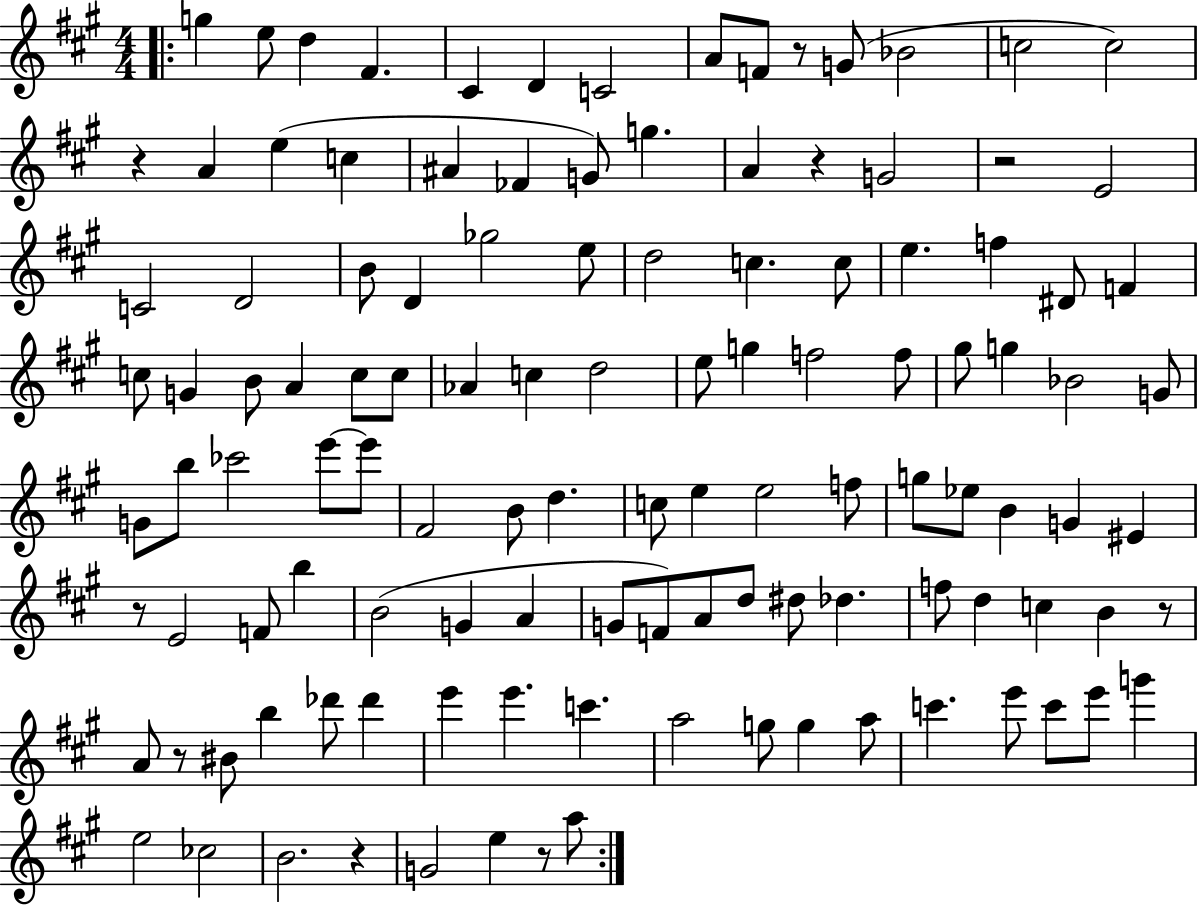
{
  \clef treble
  \numericTimeSignature
  \time 4/4
  \key a \major
  \repeat volta 2 { \bar ".|:" g''4 e''8 d''4 fis'4. | cis'4 d'4 c'2 | a'8 f'8 r8 g'8( bes'2 | c''2 c''2) | \break r4 a'4 e''4( c''4 | ais'4 fes'4 g'8) g''4. | a'4 r4 g'2 | r2 e'2 | \break c'2 d'2 | b'8 d'4 ges''2 e''8 | d''2 c''4. c''8 | e''4. f''4 dis'8 f'4 | \break c''8 g'4 b'8 a'4 c''8 c''8 | aes'4 c''4 d''2 | e''8 g''4 f''2 f''8 | gis''8 g''4 bes'2 g'8 | \break g'8 b''8 ces'''2 e'''8~ e'''8 | fis'2 b'8 d''4. | c''8 e''4 e''2 f''8 | g''8 ees''8 b'4 g'4 eis'4 | \break r8 e'2 f'8 b''4 | b'2( g'4 a'4 | g'8 f'8) a'8 d''8 dis''8 des''4. | f''8 d''4 c''4 b'4 r8 | \break a'8 r8 bis'8 b''4 des'''8 des'''4 | e'''4 e'''4. c'''4. | a''2 g''8 g''4 a''8 | c'''4. e'''8 c'''8 e'''8 g'''4 | \break e''2 ces''2 | b'2. r4 | g'2 e''4 r8 a''8 | }
}